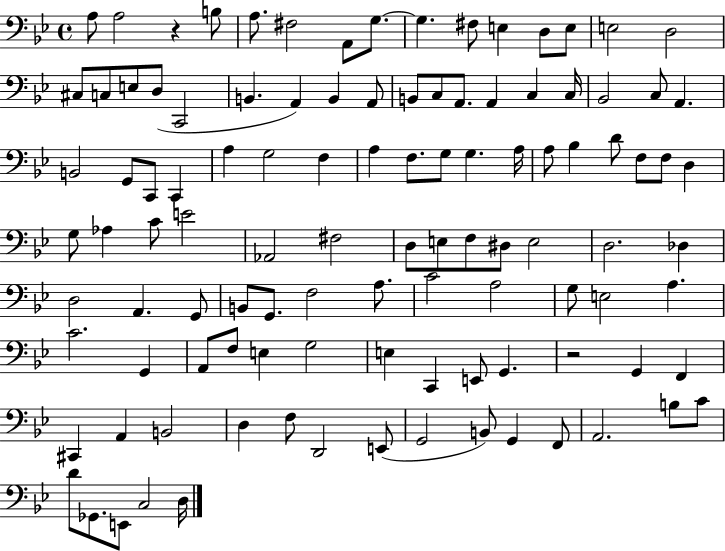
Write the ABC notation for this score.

X:1
T:
M:C
L:1/8
K:Bb clef=bass
A, A,4 z2 =B, | A,3/2 ^F,4 A,, G,3/2- | G,3 ^F, =E,2 D, =E, | =E,4 D,4 |
^C, =C, =E, (D, =C,,4 | =B,,3 A,,2) =B,,2 A,, | =B,, C, A,,3/2 A,,2 C,2 C,/2 | B,,4 C, A,,3 |
=B,,4 G,, C,, C,,2 | A,2 G,4 F,2 | A,2 F,3/2 G, G,3 A,/2 | A, B,2 D F, F, D,2 |
G, _A,2 C =E4 | _A,,4 ^F,4 | D, =E, F, ^D, =E,4 | D,6 _D,2 |
D,4 A,,3 G,, | =B,, G,,3/2 F,4 A,3/2 | C4 A,4 | G, =E,4 A,3 |
C6 G,,2 | A,, F, =E,2 G,4 | =E,2 C,,2 =E,, G,,3 | z4 G,,2 F,,2 |
^C,,2 A,,2 =B,,4 | D,2 F, D,,4 (=E,, | G,,4 =B,,) G,,2 F,, | A,,6 =B, C |
D _G,,3/2 =E,, C,4 D,/2 |]